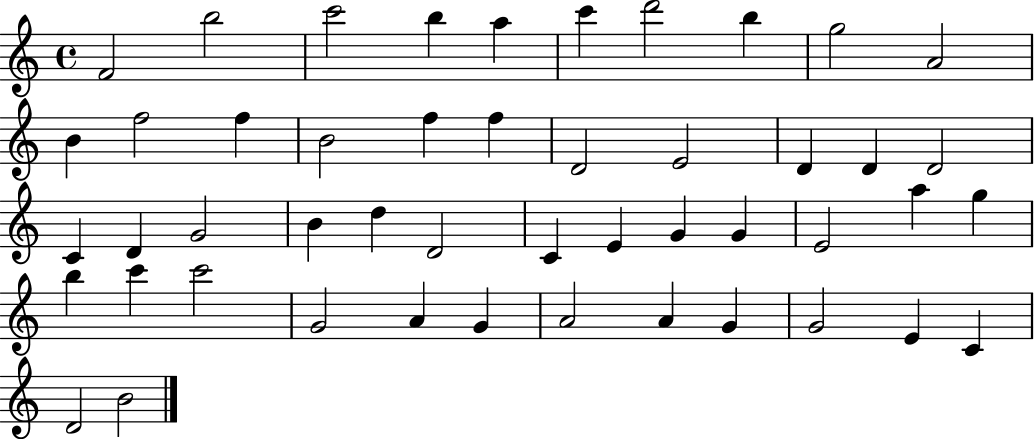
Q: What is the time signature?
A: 4/4